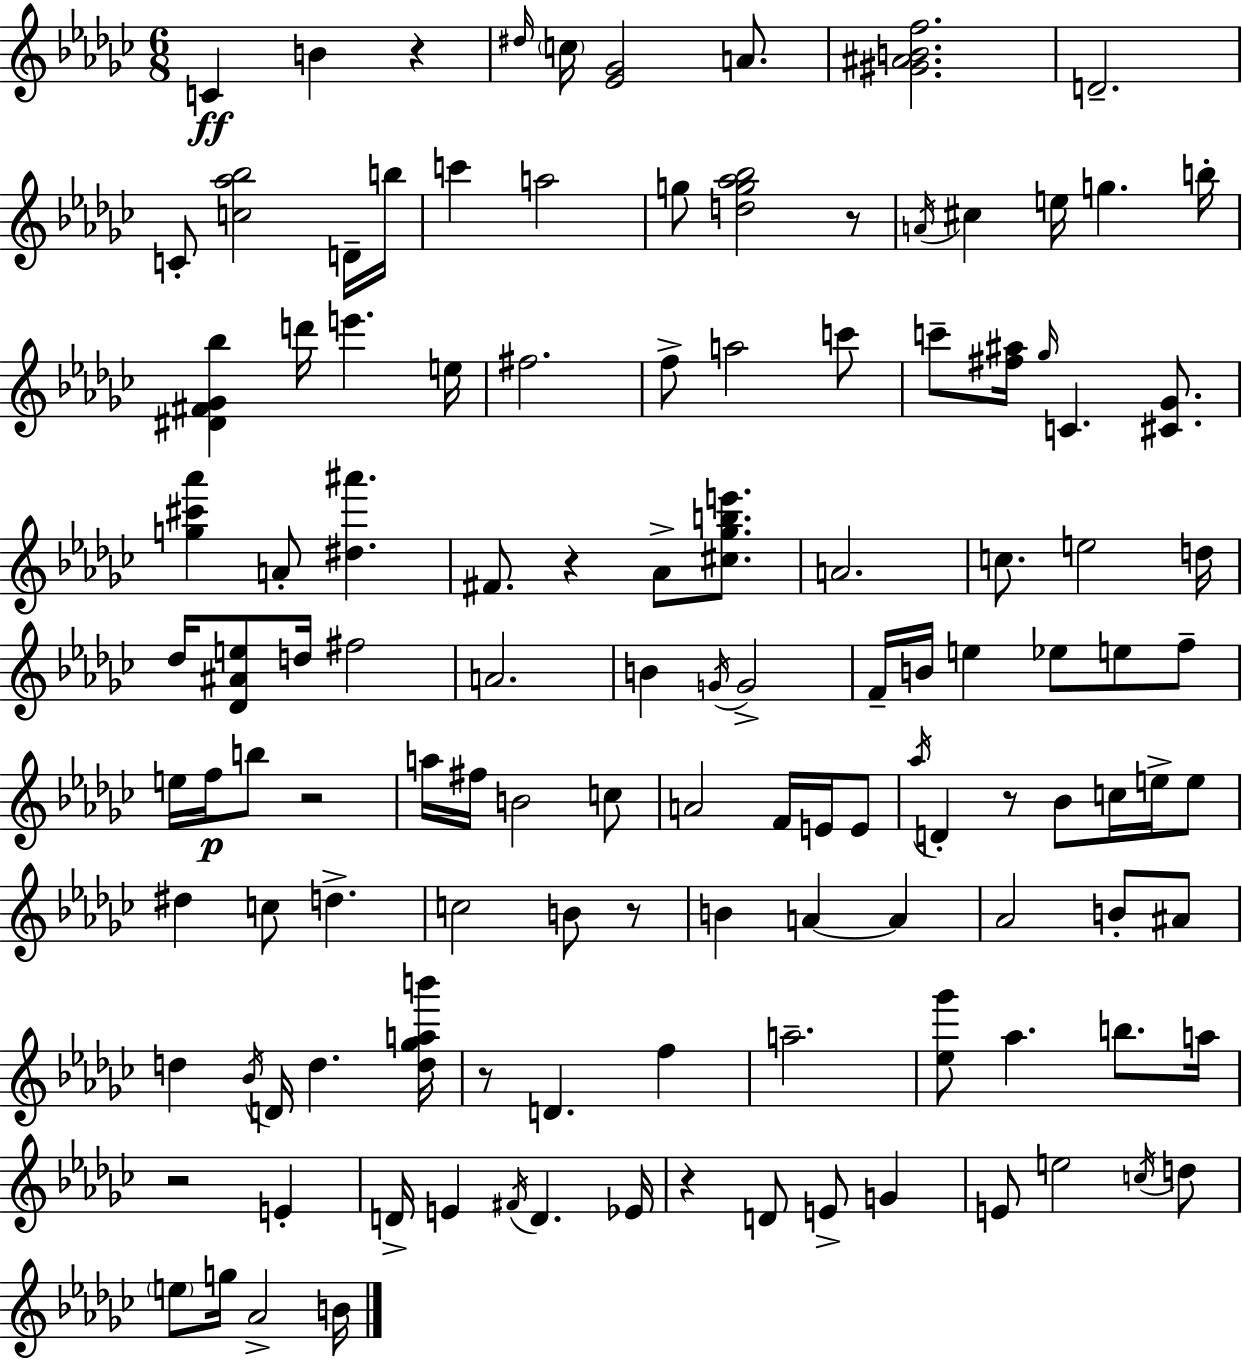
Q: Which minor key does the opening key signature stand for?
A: Eb minor